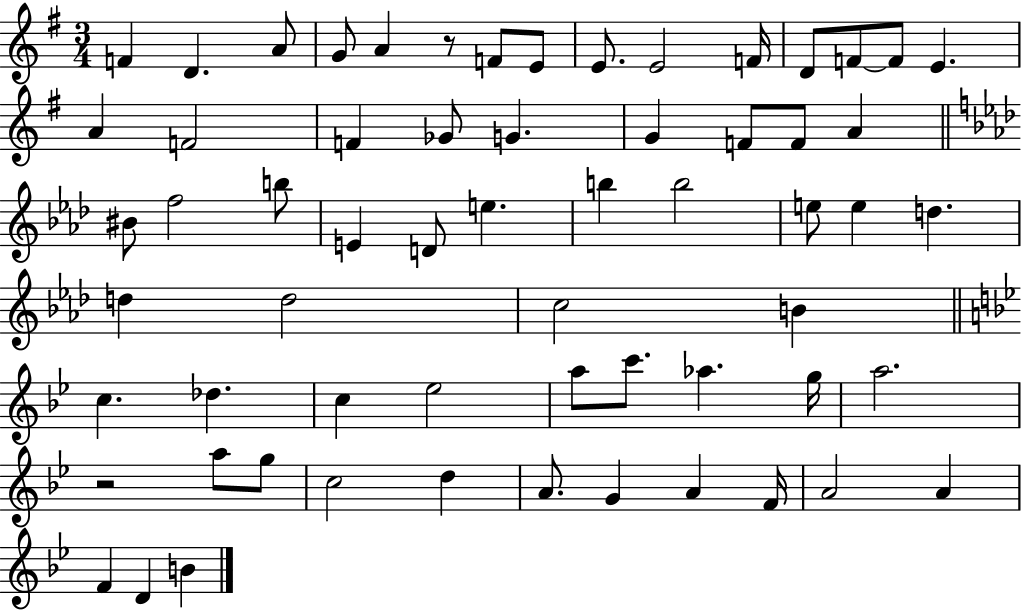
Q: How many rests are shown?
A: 2